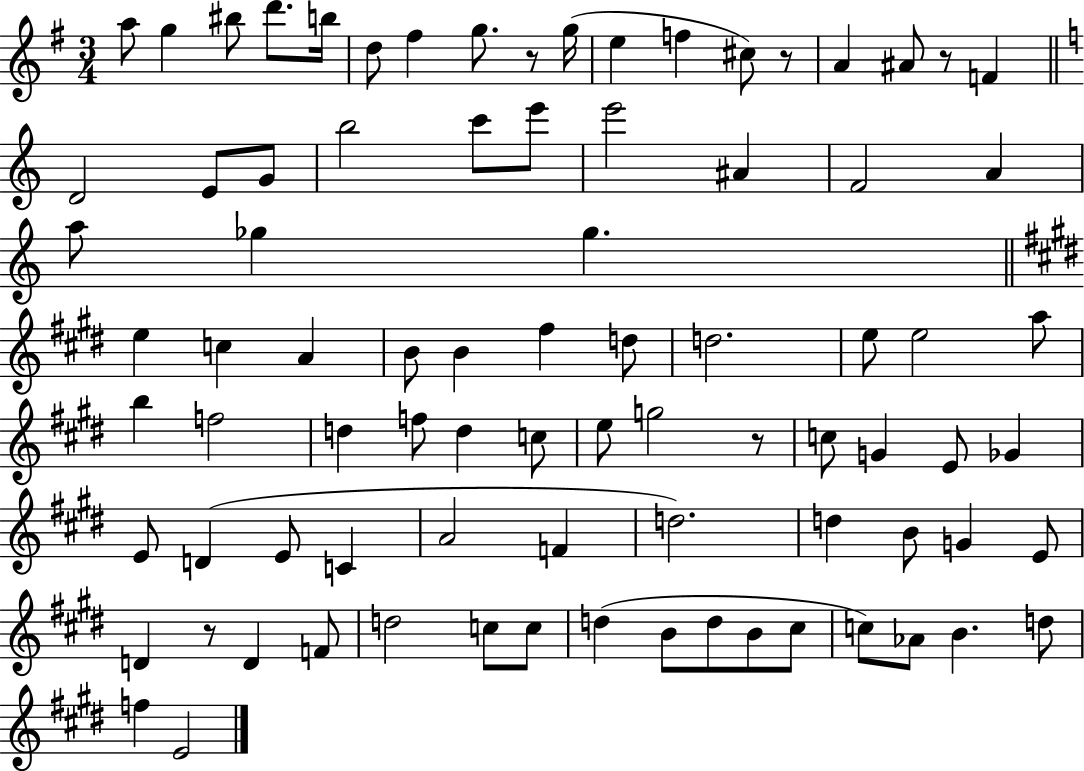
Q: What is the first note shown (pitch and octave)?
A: A5